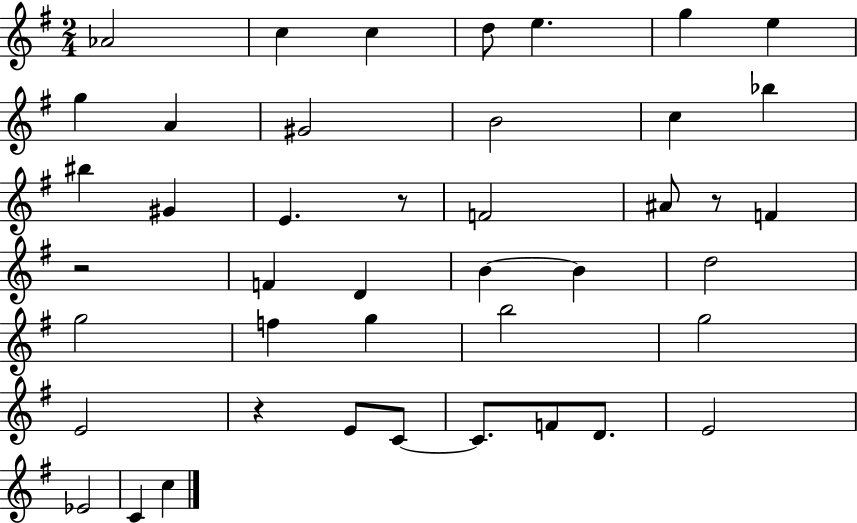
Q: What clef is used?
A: treble